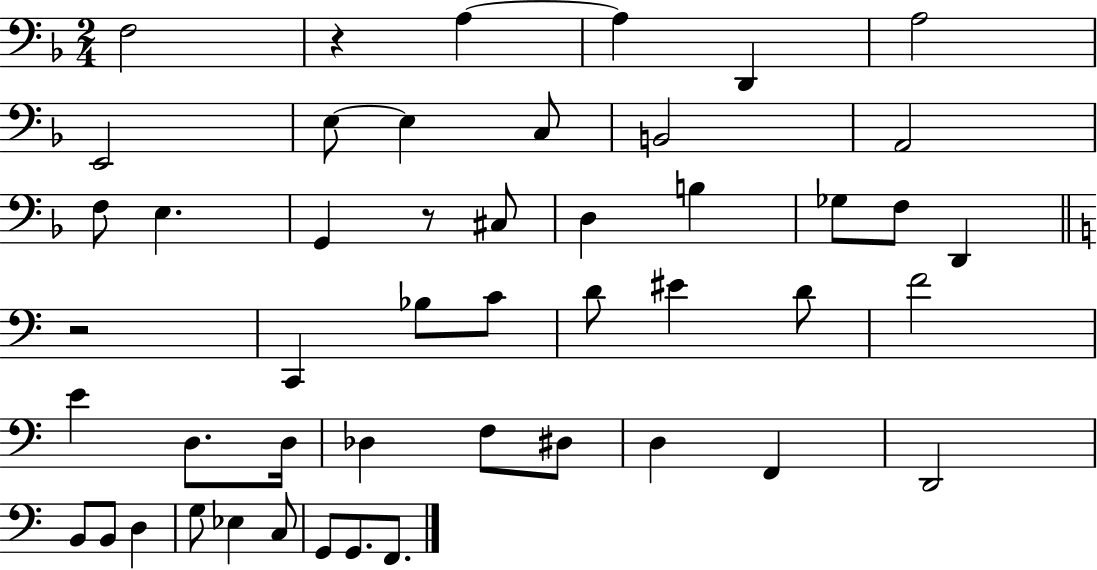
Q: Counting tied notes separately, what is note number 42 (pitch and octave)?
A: C3